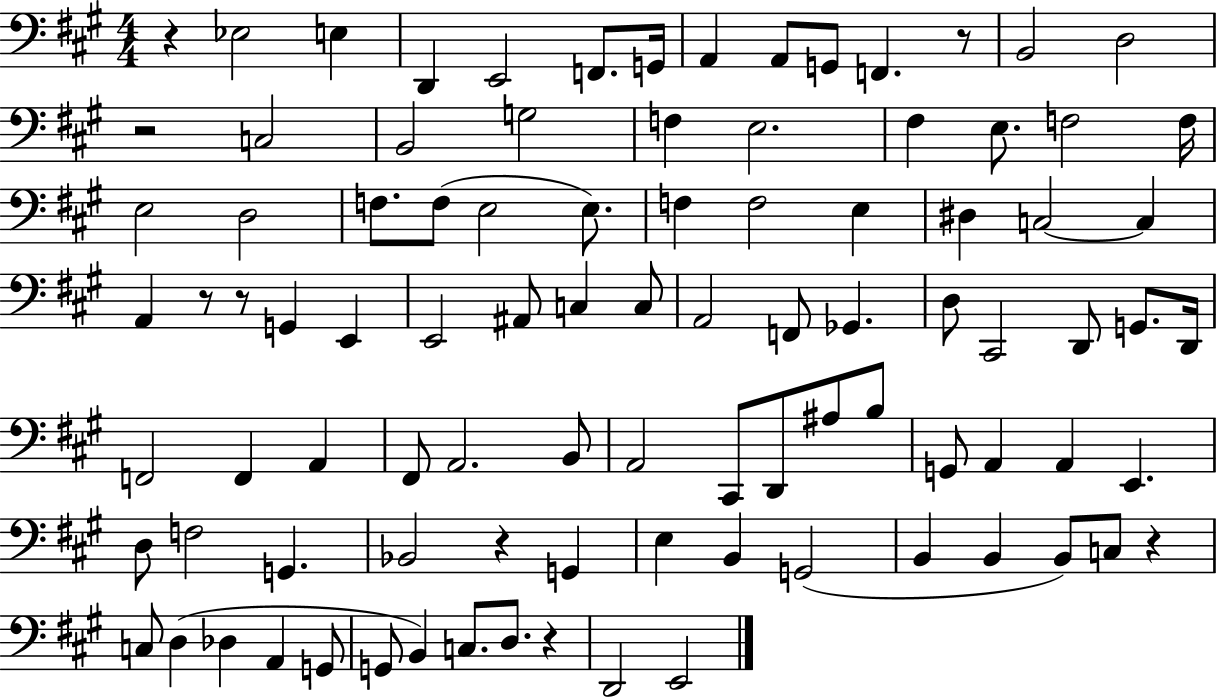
R/q Eb3/h E3/q D2/q E2/h F2/e. G2/s A2/q A2/e G2/e F2/q. R/e B2/h D3/h R/h C3/h B2/h G3/h F3/q E3/h. F#3/q E3/e. F3/h F3/s E3/h D3/h F3/e. F3/e E3/h E3/e. F3/q F3/h E3/q D#3/q C3/h C3/q A2/q R/e R/e G2/q E2/q E2/h A#2/e C3/q C3/e A2/h F2/e Gb2/q. D3/e C#2/h D2/e G2/e. D2/s F2/h F2/q A2/q F#2/e A2/h. B2/e A2/h C#2/e D2/e A#3/e B3/e G2/e A2/q A2/q E2/q. D3/e F3/h G2/q. Bb2/h R/q G2/q E3/q B2/q G2/h B2/q B2/q B2/e C3/e R/q C3/e D3/q Db3/q A2/q G2/e G2/e B2/q C3/e. D3/e. R/q D2/h E2/h